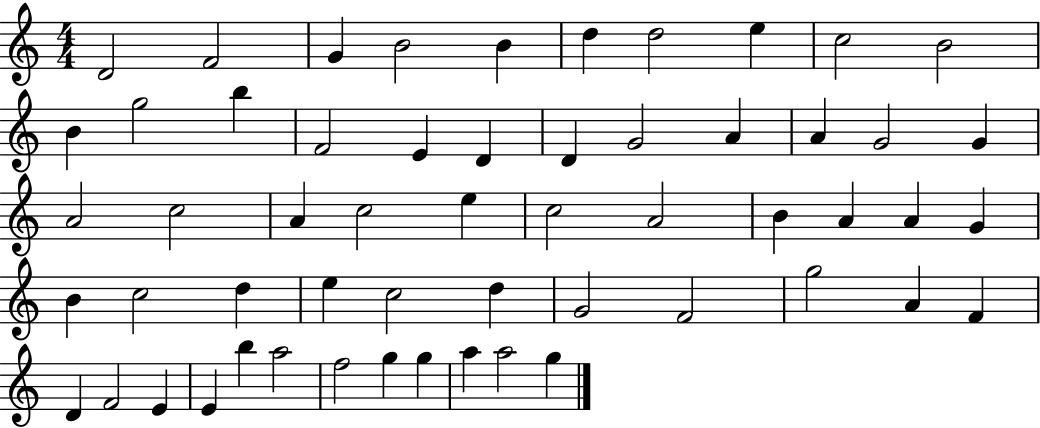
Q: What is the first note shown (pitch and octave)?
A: D4